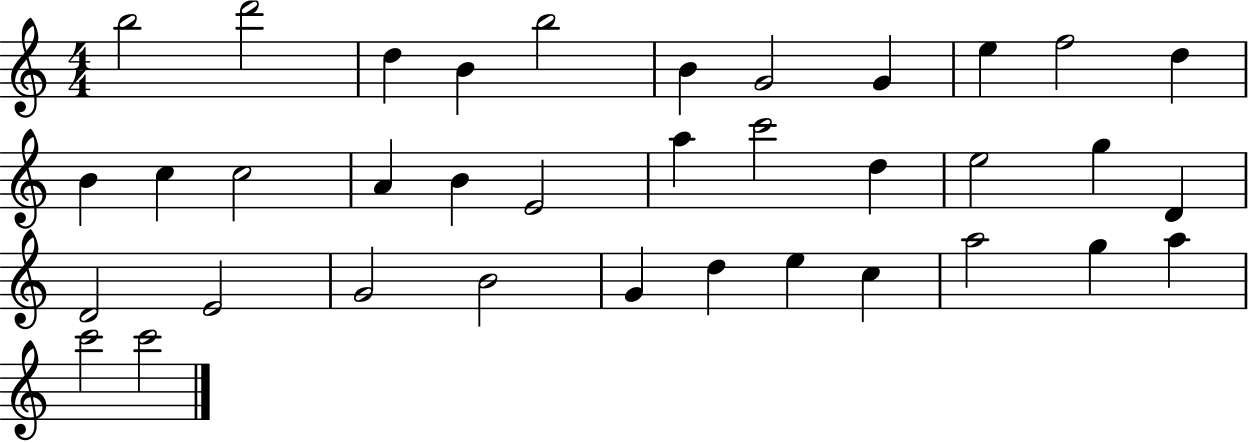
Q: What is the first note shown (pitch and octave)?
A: B5